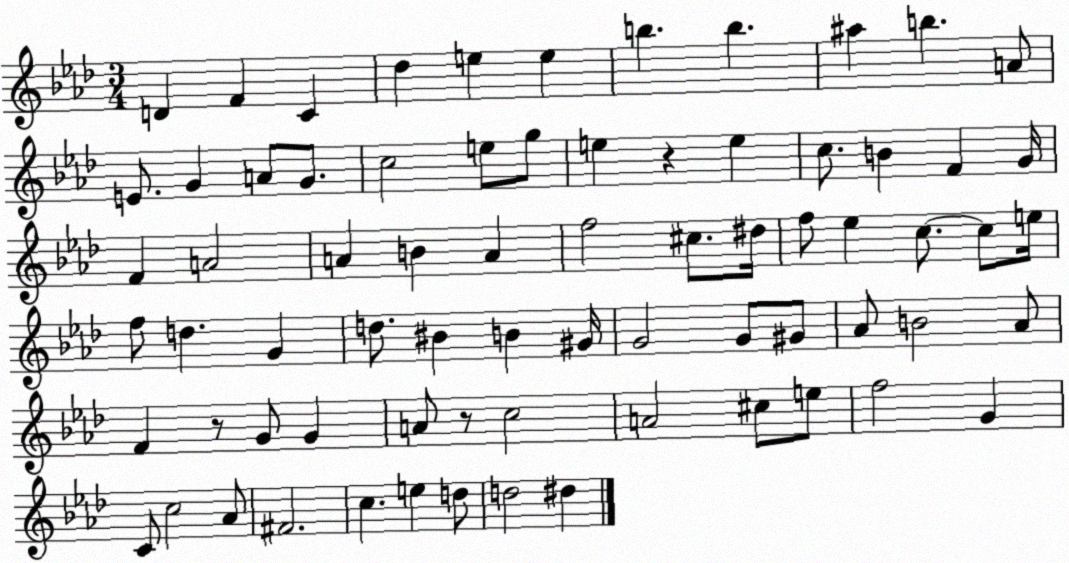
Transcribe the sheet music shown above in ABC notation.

X:1
T:
M:3/4
L:1/8
K:Ab
=D2 F2 C2 | d2 =e2 =e2 | =b3 =b3 | ^a2 =b3 =A |
=E3/2 G2 =A G3/2 | c4 =e g | =e2 z2 =e2 | c3/2 =B2 F2 G/2 |
F2 =A4 | =A2 =B2 =A2 | f4 ^c3/2 ^d/2 | f e2 c3/2- c =e/2 |
f =d3 G2 | =d3/2 ^B2 =B2 ^G/2 | G4 G ^G | A =B4 A |
F2 z G G2 | =A z c4 | =A4 ^c =e | f4 G2 |
C c4 A | ^F6 | c3 =e2 =d | =d4 ^d2 |]